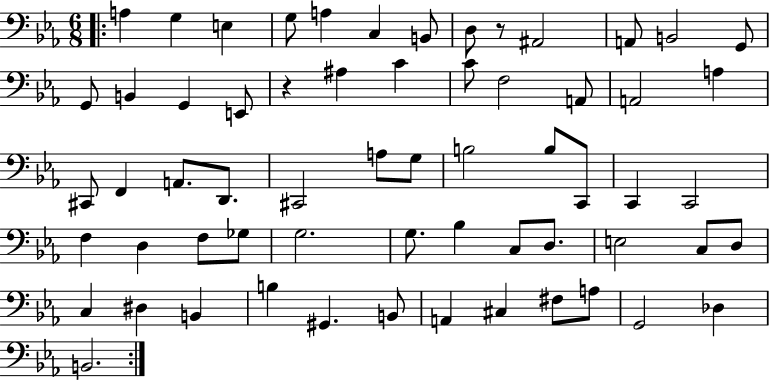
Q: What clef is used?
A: bass